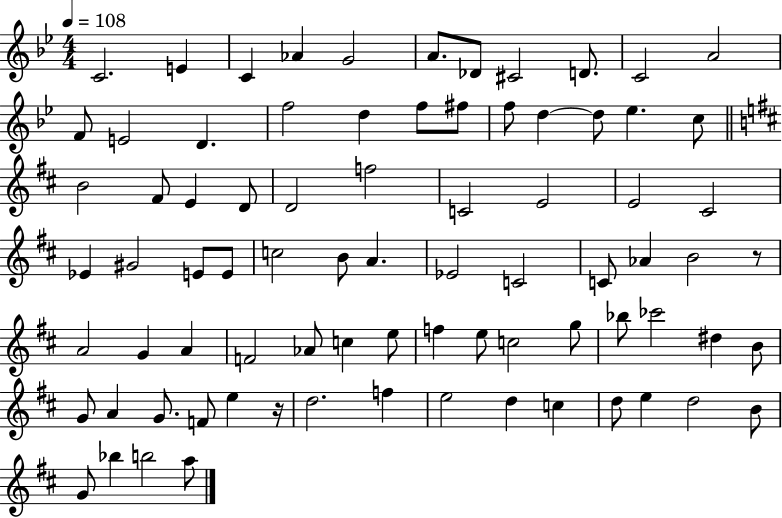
C4/h. E4/q C4/q Ab4/q G4/h A4/e. Db4/e C#4/h D4/e. C4/h A4/h F4/e E4/h D4/q. F5/h D5/q F5/e F#5/e F5/e D5/q D5/e Eb5/q. C5/e B4/h F#4/e E4/q D4/e D4/h F5/h C4/h E4/h E4/h C#4/h Eb4/q G#4/h E4/e E4/e C5/h B4/e A4/q. Eb4/h C4/h C4/e Ab4/q B4/h R/e A4/h G4/q A4/q F4/h Ab4/e C5/q E5/e F5/q E5/e C5/h G5/e Bb5/e Cb6/h D#5/q B4/e G4/e A4/q G4/e. F4/e E5/q R/s D5/h. F5/q E5/h D5/q C5/q D5/e E5/q D5/h B4/e G4/e Bb5/q B5/h A5/e